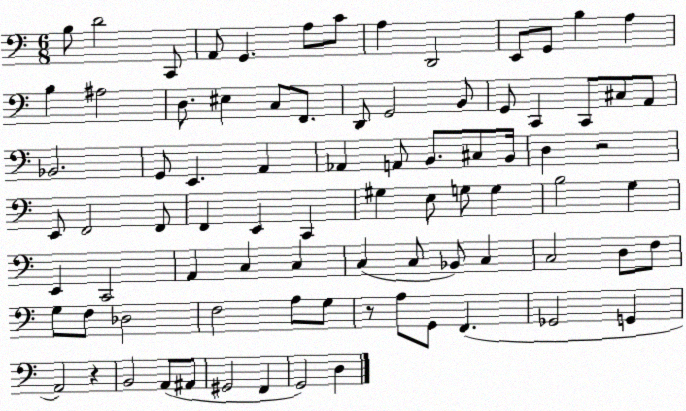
X:1
T:
M:6/8
L:1/8
K:C clef=bass
B, D4 C,, | A,, G,,3 A, C | A,2 D,,4 | E,, G,, B,2 A,2 |
B,2 ^A,4 | D,3/2 ^E,2 C, F,,3/2 | D,, G,,4 B,, | G,, C,,2 C,, ^C, A,, |
_B,,6 | G,, E,,3 A,,2 | _A,,2 =A,, B,,3/2 ^C, B,,/2 | D,2 z4 |
E,, F,,4 F,, | F,,2 E,,2 C,,2 | ^G,2 E, =G, =G,2 | B,4 G,2 |
E,,2 C,,4 | A,,2 C,2 C,2 | (C,2 C, _B,,) C,2 | C,4 D, F, |
G, F, _D,4 | F,4 A, G, | z A, G,, (F,,3 | _G,,4 =G,,2 |
A,,4) z2 | B,,4 (A,, ^A,, | ^G,,4 F,,2 | G,,4) D,2 |]